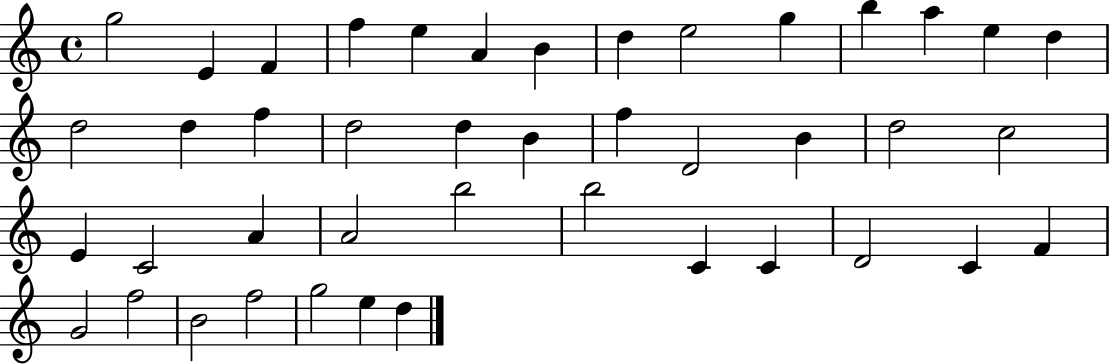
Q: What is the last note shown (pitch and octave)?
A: D5